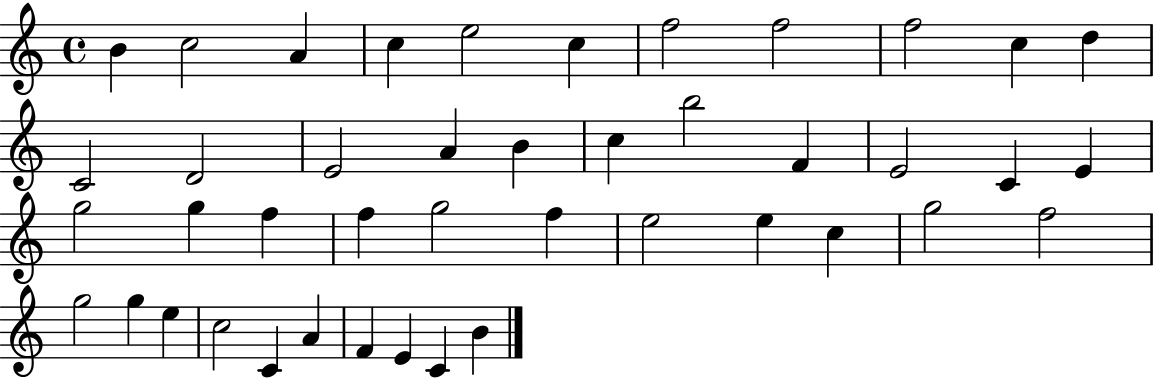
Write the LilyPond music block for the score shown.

{
  \clef treble
  \time 4/4
  \defaultTimeSignature
  \key c \major
  b'4 c''2 a'4 | c''4 e''2 c''4 | f''2 f''2 | f''2 c''4 d''4 | \break c'2 d'2 | e'2 a'4 b'4 | c''4 b''2 f'4 | e'2 c'4 e'4 | \break g''2 g''4 f''4 | f''4 g''2 f''4 | e''2 e''4 c''4 | g''2 f''2 | \break g''2 g''4 e''4 | c''2 c'4 a'4 | f'4 e'4 c'4 b'4 | \bar "|."
}